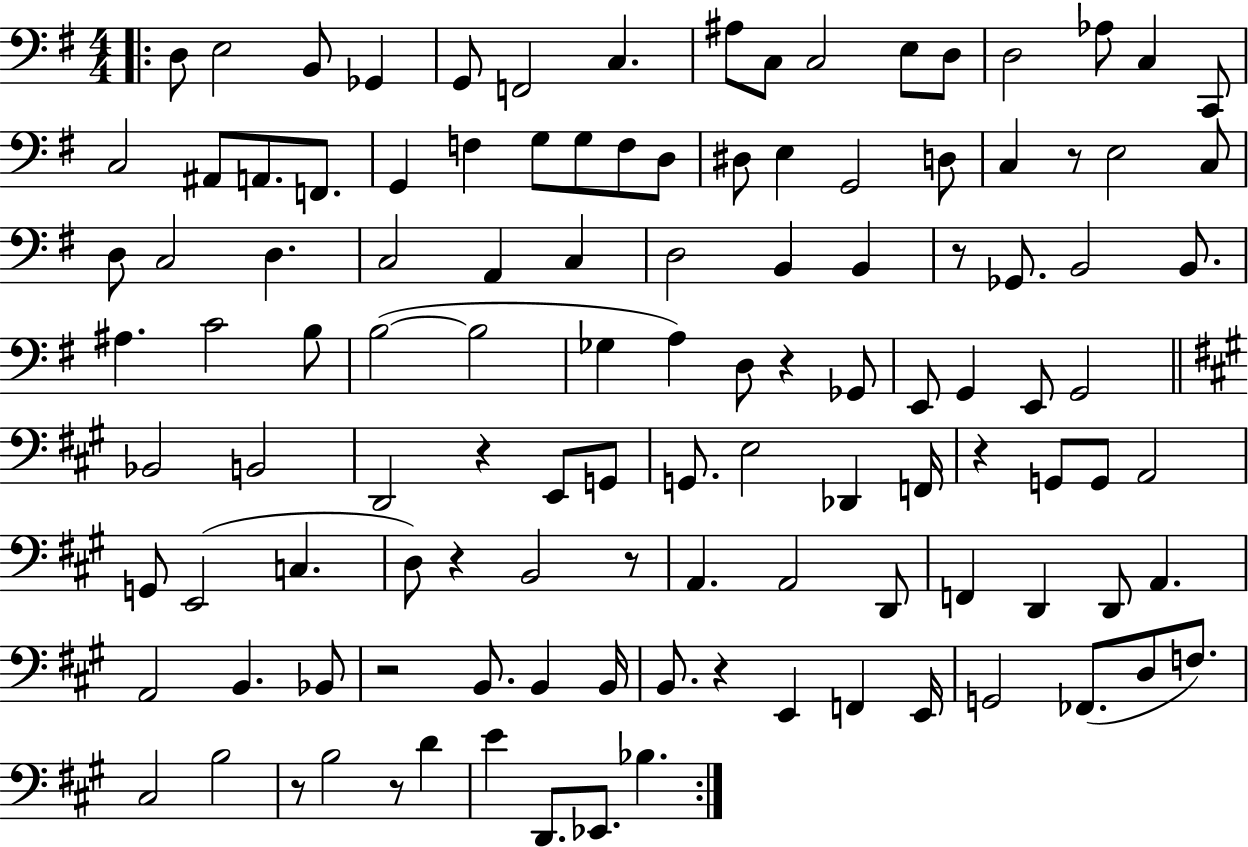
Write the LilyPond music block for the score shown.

{
  \clef bass
  \numericTimeSignature
  \time 4/4
  \key g \major
  \repeat volta 2 { \bar ".|:" d8 e2 b,8 ges,4 | g,8 f,2 c4. | ais8 c8 c2 e8 d8 | d2 aes8 c4 c,8 | \break c2 ais,8 a,8. f,8. | g,4 f4 g8 g8 f8 d8 | dis8 e4 g,2 d8 | c4 r8 e2 c8 | \break d8 c2 d4. | c2 a,4 c4 | d2 b,4 b,4 | r8 ges,8. b,2 b,8. | \break ais4. c'2 b8 | b2~( b2 | ges4 a4) d8 r4 ges,8 | e,8 g,4 e,8 g,2 | \break \bar "||" \break \key a \major bes,2 b,2 | d,2 r4 e,8 g,8 | g,8. e2 des,4 f,16 | r4 g,8 g,8 a,2 | \break g,8 e,2( c4. | d8) r4 b,2 r8 | a,4. a,2 d,8 | f,4 d,4 d,8 a,4. | \break a,2 b,4. bes,8 | r2 b,8. b,4 b,16 | b,8. r4 e,4 f,4 e,16 | g,2 fes,8.( d8 f8.) | \break cis2 b2 | r8 b2 r8 d'4 | e'4 d,8. ees,8. bes4. | }
}